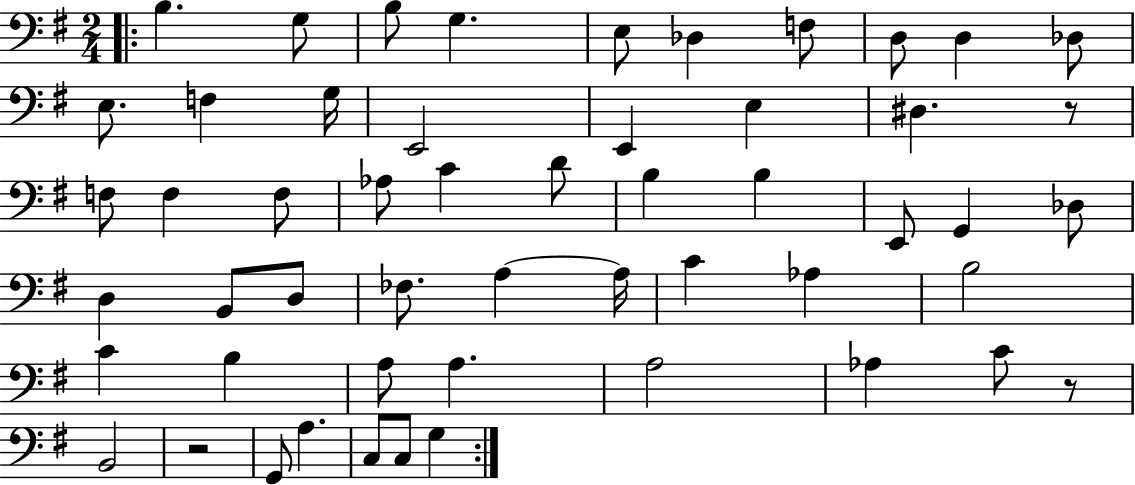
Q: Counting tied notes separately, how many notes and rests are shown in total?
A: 53